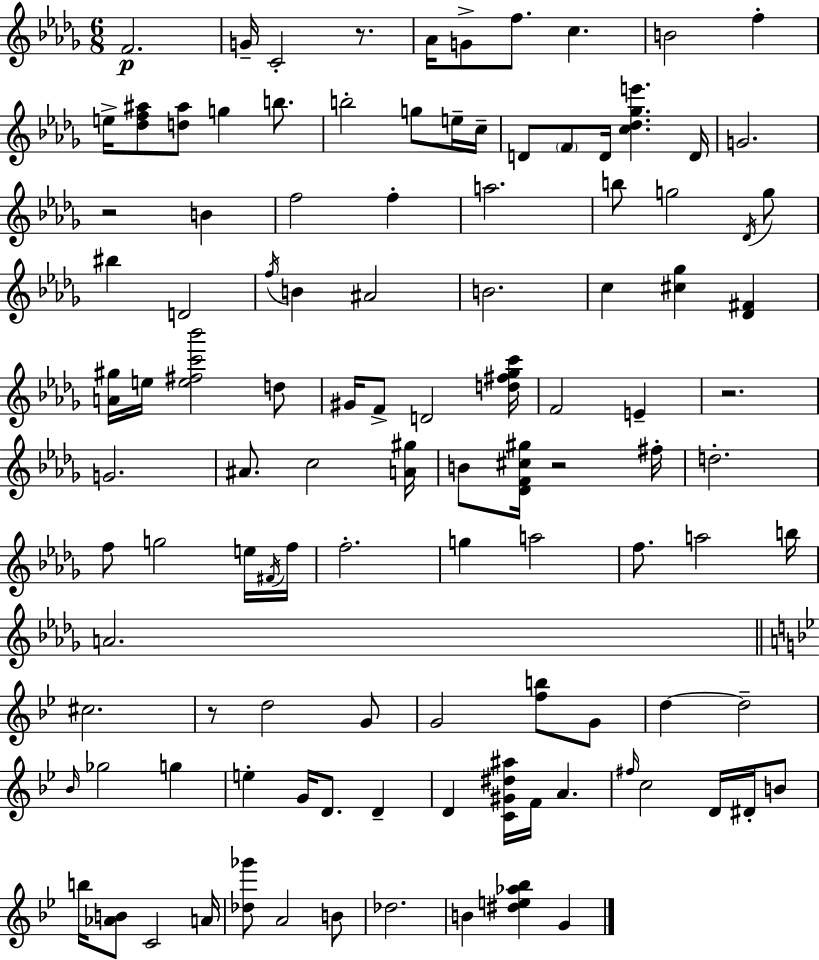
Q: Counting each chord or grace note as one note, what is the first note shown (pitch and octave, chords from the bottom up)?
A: F4